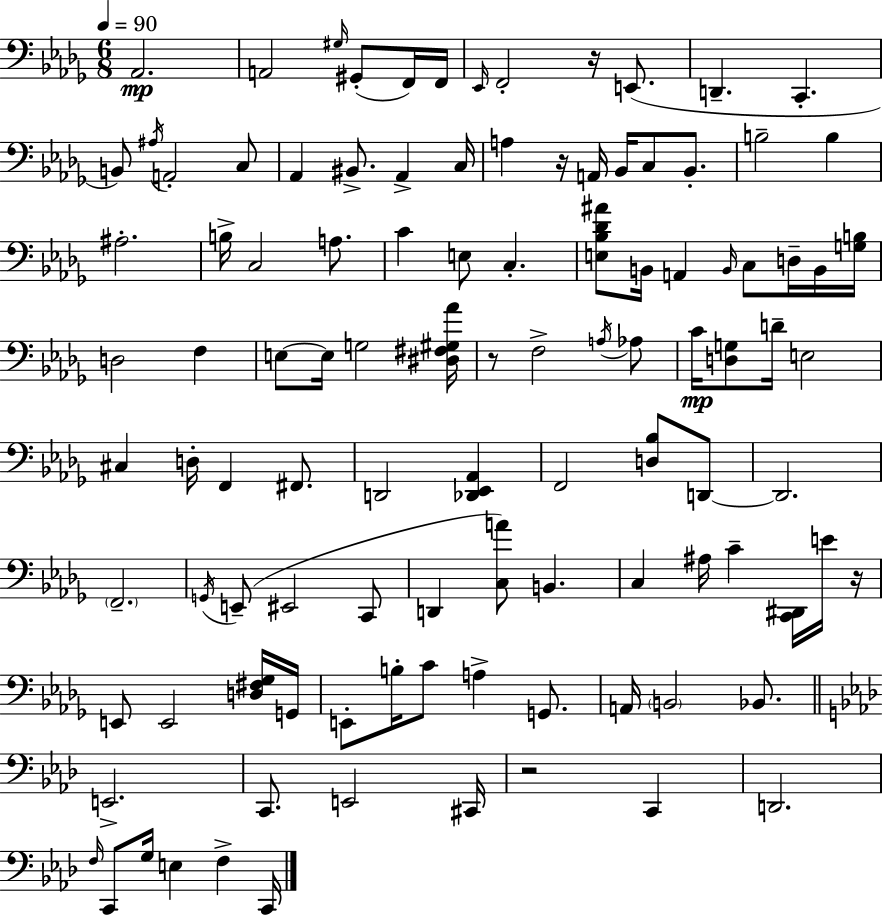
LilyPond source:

{
  \clef bass
  \numericTimeSignature
  \time 6/8
  \key bes \minor
  \tempo 4 = 90
  aes,2.\mp | a,2 \grace { gis16 }( gis,8-. f,16) f,16 | \grace { ees,16 } f,2-. r16 e,8.( | d,4.-- c,4.-. | \break b,8) \acciaccatura { ais16 } a,2-. c8 | aes,4 bis,8.-> aes,4-> c16 | a4 r16 a,16 bes,16 c8 bes,8.-. | b2-- b4 | \break ais2.-. | b16-> c2 a8. | c'4 e8 c4.-. | <e bes des' ais'>8 b,16 a,4 \grace { b,16 } c8 d16-- b,16 <g b>16 | \break d2 f4 | e8~ e16 g2 <dis fis gis aes'>16 | r8 f2-> \acciaccatura { a16 } aes8 | c'16\mp <d g>8 d'16-- e2 | \break cis4 d16-. f,4 fis,8. | d,2 <des, ees, aes,>4 | f,2 <d bes>8 d,8~ | d,2. | \break \parenthesize f,2.-- | \acciaccatura { g,16 }( e,8-- eis,2 c,8 | d,4 <c a'>8) b,4. | c4 ais16 c'4-- <c, dis,>16 e'16 r16 | \break e,8 e,2 <d fis ges>16 g,16 | e,8-. b16-. c'8 a4-> g,8. | a,16 \parenthesize b,2 bes,8. | \bar "||" \break \key f \minor e,2.-> | c,8. e,2 cis,16 | r2 c,4 | d,2. | \break \grace { f16 } c,8 g16 e4 f4-> c,16 | \bar "|."
}